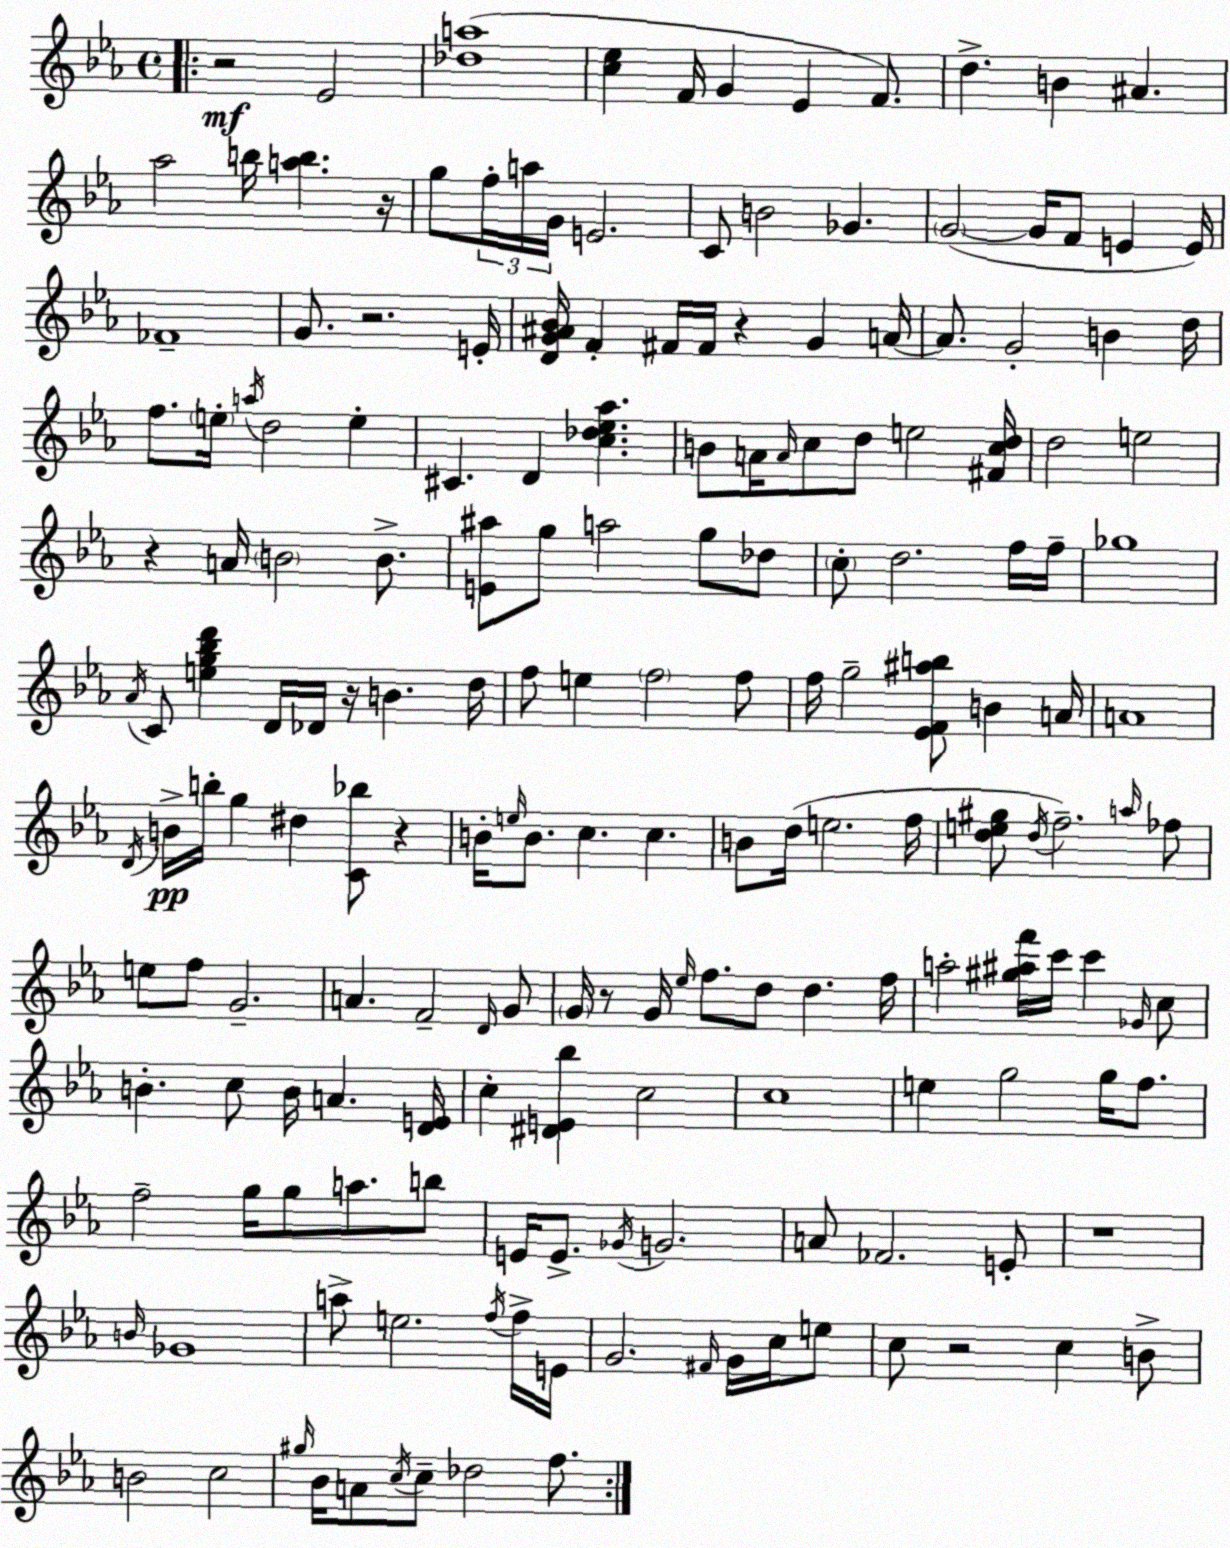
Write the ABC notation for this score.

X:1
T:
M:C
L:1/8
K:Cm
|: !mf!z4 E4 | ([_d=a]8 | [ce]2 F/2 G2 E2 F3/2) | !accent!d3 =B2 ^A3 |
a4 =b/2 [=a=b]3 z/2 | g (3.f/2 =a/2 G/2 =E6 | C =B4 _G3 | (G4- G/2 F =E2 =E/2) |
!tenuto!_F8 | G3/2 z6 .=E/2 | [DG^AB]/2 .F2 ^F/2 ^F/2 z2 G2 =A/2- | =A3/2 .G4 =B2 d/2 |
f3/2 .=e/2 {/=a/2} d4 .=e2 | ^C3 D2 [=c_dea]3 | =B =A/2 {=A/2} c d =e4 [^Fcd]/2 | d4 =e4 |
z2 =A/2 =B4 !accent!=B3/2 | [=E^a] g =a4 g _d | .c d6 f/2 !tenuto!f/2 | _g8 |
{/A/2} C [=egbd']2 D/2 _D/2 z/2 =B3 =d/2 | f =e2 f4 f | f/2 !tenuto!g4 [EF^a=b] =B2 =A/2 | =A8 |
{/D/2} !pp!!accent!=B/2 .=b/2 g2 ^d2 [C_b] z2 | .=B/2 {=e/2} =B3/2 c3 c3 | =B (d/2 =e6 f/2 | [d=e^g] {/d/2} !tenuto!f6) {=a/2} _f |
=e f !tenuto!G6 | =A3 !tenuto!F4 {D/2} G | G/2 z G/2 {e/2} f3/2 d d3 f/2 | .=a4 [^g^af']/2 c'/2 c'2 {_G/2} c |
.=B3 c =B/2 =A3 [D=E]/2 | .c2 [^D=Eb]2 c4 | c8 | =e2 g4 g/2 f3/2 |
!tenuto!f4 g/2 g =a3/2 =b | =E/2 !accent!=E3/2 {/_G/2} =G6 | =A _F6 .=E | z8 |
{=B/2} _G8 | !accent!=a =e6 {/f/2} !accent!f/2 =E/2 | G6 {^F/2} G/2 c/2 =e | c z4 c2 !accent!=B |
=B4 c4 | {^g/2} B/2 =A {/c/2} !tenuto!c _d4 f3/2 :|